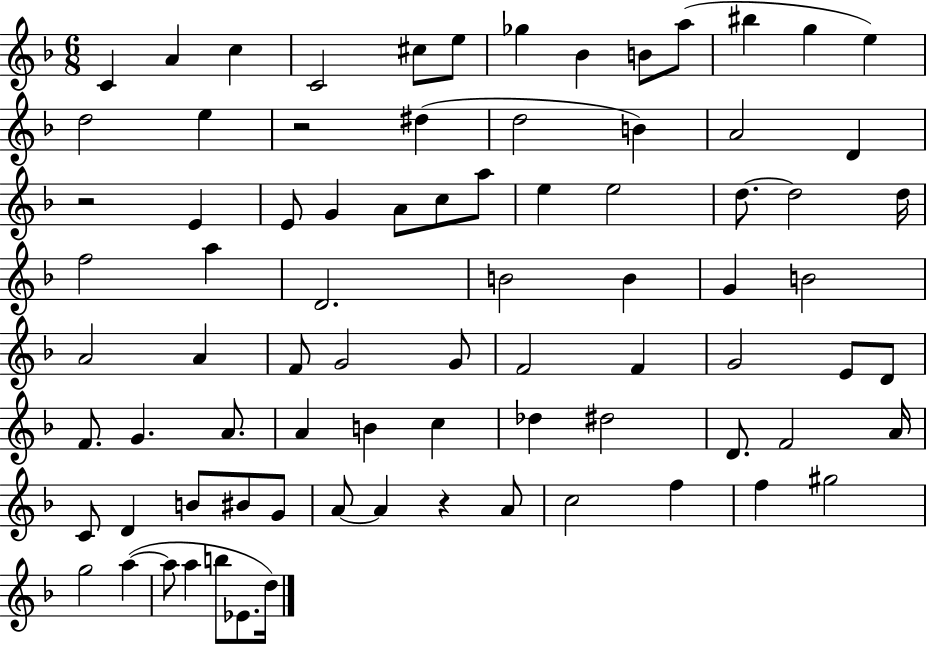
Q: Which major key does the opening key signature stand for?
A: F major